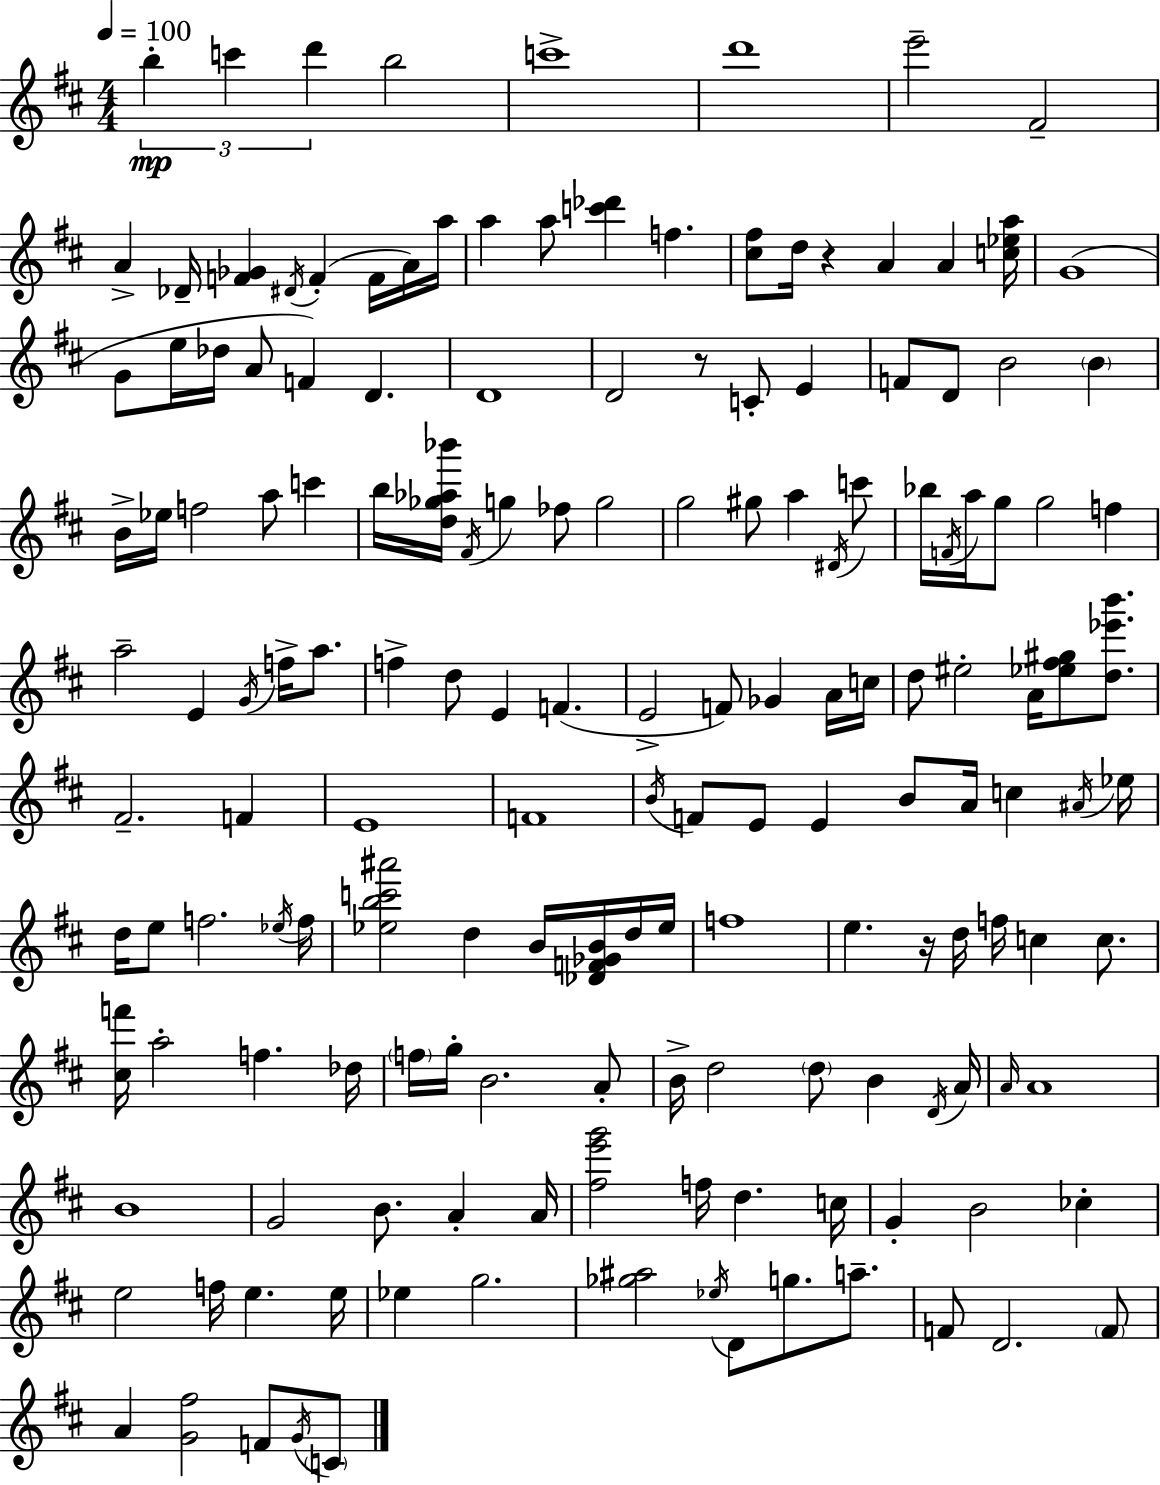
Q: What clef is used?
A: treble